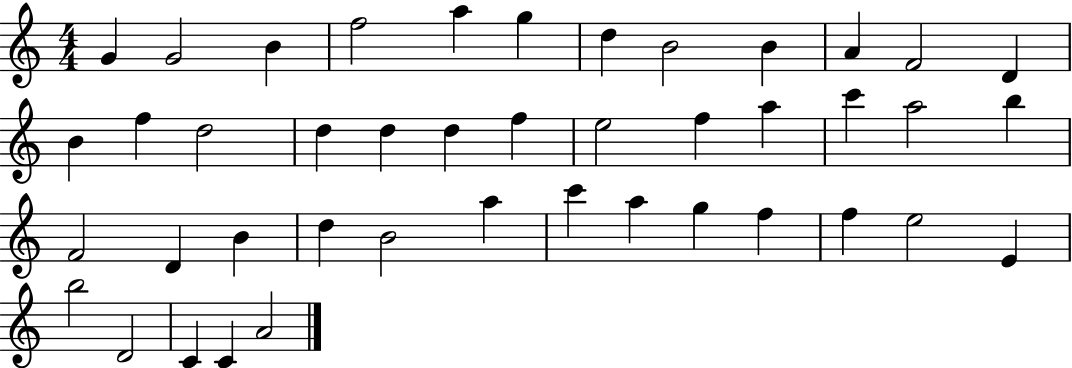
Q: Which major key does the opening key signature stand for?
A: C major